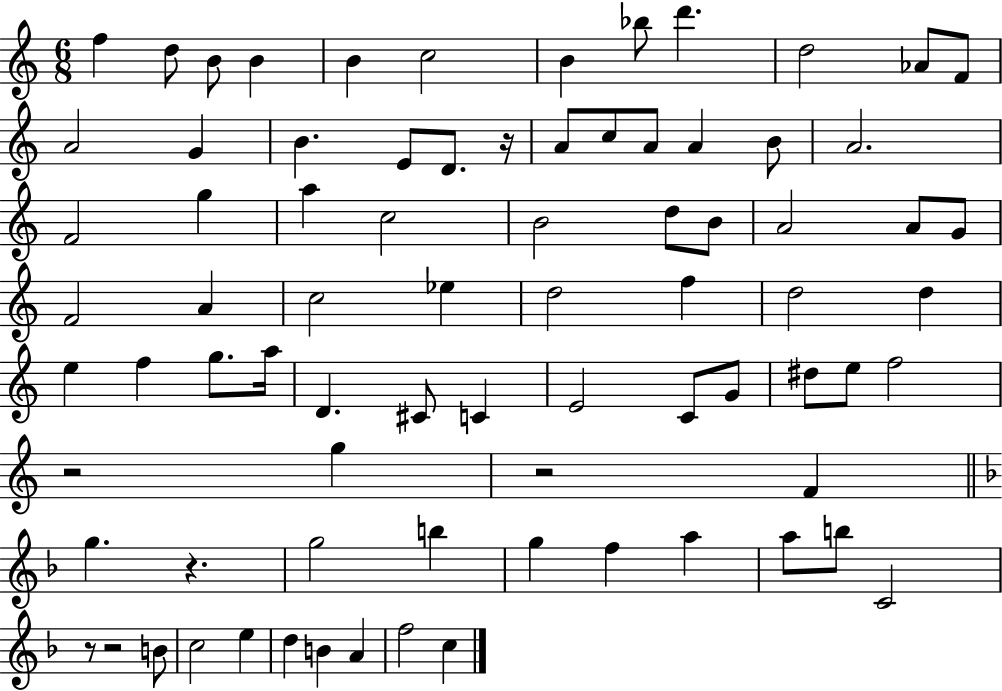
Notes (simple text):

F5/q D5/e B4/e B4/q B4/q C5/h B4/q Bb5/e D6/q. D5/h Ab4/e F4/e A4/h G4/q B4/q. E4/e D4/e. R/s A4/e C5/e A4/e A4/q B4/e A4/h. F4/h G5/q A5/q C5/h B4/h D5/e B4/e A4/h A4/e G4/e F4/h A4/q C5/h Eb5/q D5/h F5/q D5/h D5/q E5/q F5/q G5/e. A5/s D4/q. C#4/e C4/q E4/h C4/e G4/e D#5/e E5/e F5/h R/h G5/q R/h F4/q G5/q. R/q. G5/h B5/q G5/q F5/q A5/q A5/e B5/e C4/h R/e R/h B4/e C5/h E5/q D5/q B4/q A4/q F5/h C5/q